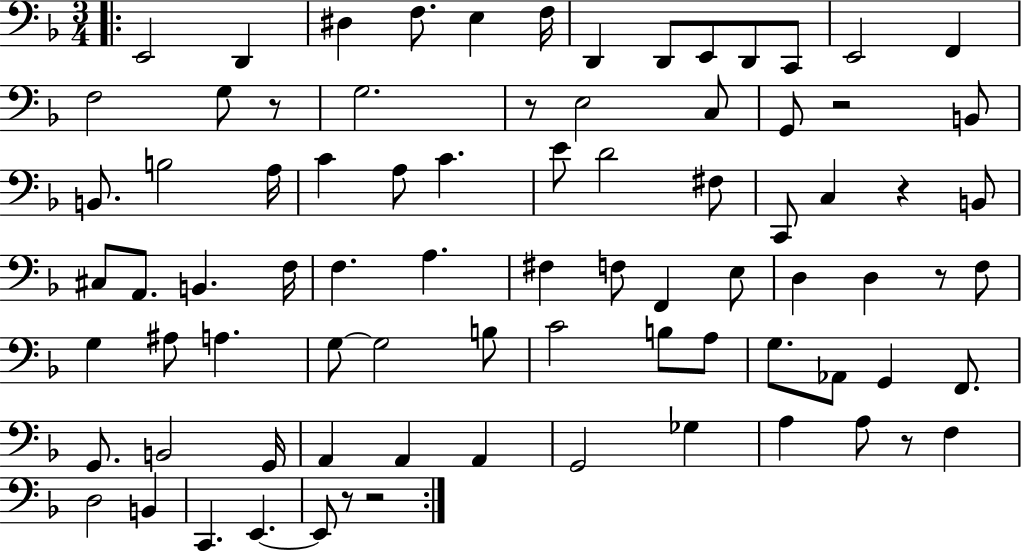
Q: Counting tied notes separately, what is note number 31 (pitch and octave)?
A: C3